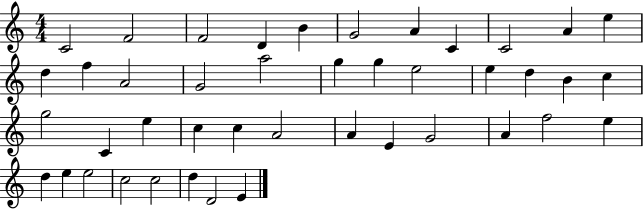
X:1
T:
M:4/4
L:1/8
K:C
C4 F4 | F4 D2 B2 | G4 A2 C2 | C4 A2 e2 |
d2 f2 A4 | G4 a4 | g2 g2 e4 | e2 d2 B2 c2 |
g4 C2 e2 | c2 c2 A4 | A2 E2 G4 | A2 f4 e2 |
d2 e2 e4 | c4 c4 | d2 D4 E2 |]